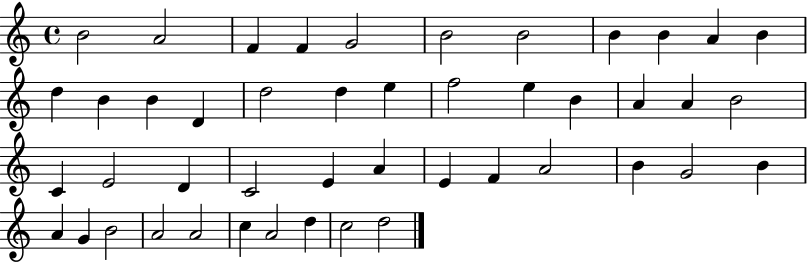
X:1
T:
M:C
L:1/8
K:C
B4 A4 | F2 F2 G4 | B4 B4 | B2 B2 A2 B2 |
d2 B2 B2 D2 | d4 d2 e2 | f4 e2 B2 | A2 A2 B4 |
C2 E4 D2 | C4 E2 A2 | E2 F2 A4 | B2 G4 B2 |
A2 G2 B4 | A4 A4 | c2 A4 d2 | c4 d4 |]